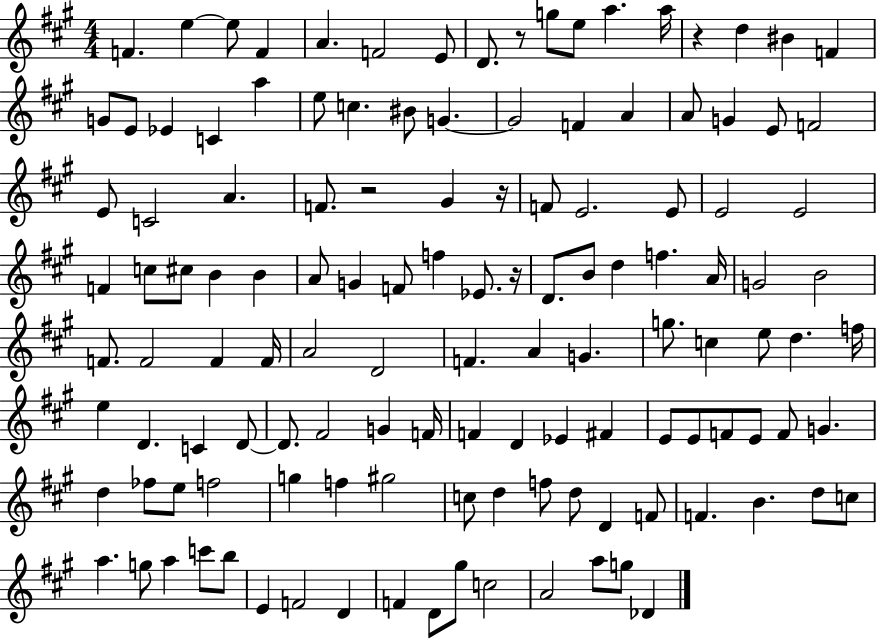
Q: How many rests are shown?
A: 5